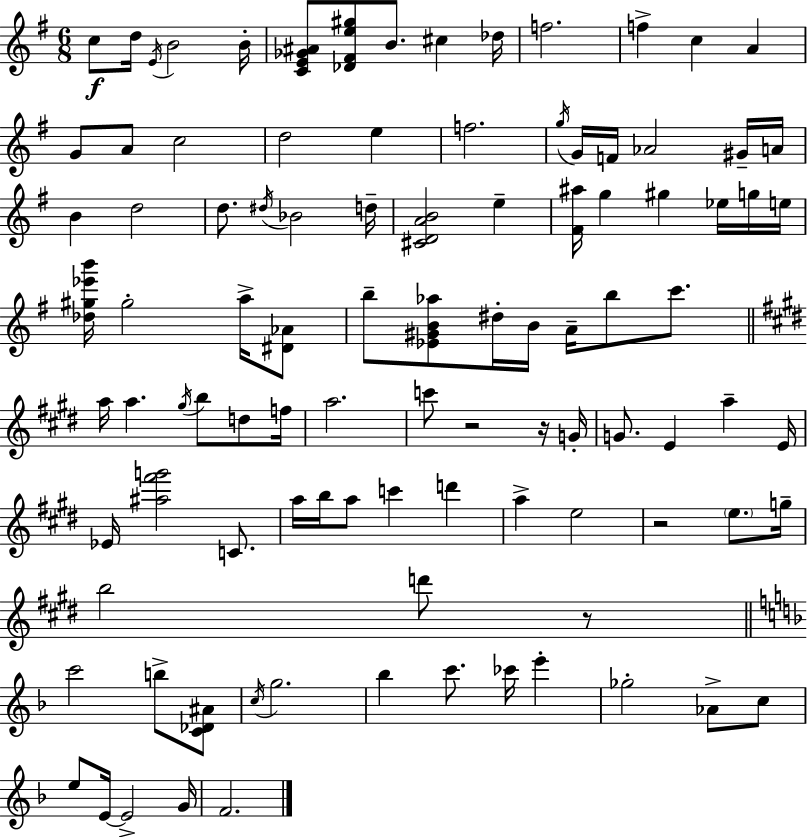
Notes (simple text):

C5/e D5/s {E4/s} B4/h B4/s [C4,E4,Gb4,A#4]/e [Db4,F#4,E5,G#5]/e B4/e. C#5/q Db5/s F5/h. F5/q C5/q A4/q G4/e A4/e C5/h D5/h E5/q F5/h. {G5/s} G4/s F4/s Ab4/h G#4/s A4/s B4/q D5/h D5/e. {D#5/s} Bb4/h D5/s [C#4,D4,A4,B4]/h E5/q [F#4,A#5]/s G5/q G#5/q Eb5/s G5/s E5/s [Db5,G#5,Eb6,B6]/s G#5/h A5/s [D#4,Ab4]/e B5/e [Eb4,G#4,B4,Ab5]/e D#5/s B4/s A4/s B5/e C6/e. A5/s A5/q. {G#5/s} B5/e D5/e F5/s A5/h. C6/e R/h R/s G4/s G4/e. E4/q A5/q E4/s Eb4/s [A#5,F#6,G6]/h C4/e. A5/s B5/s A5/e C6/q D6/q A5/q E5/h R/h E5/e. G5/s B5/h D6/e R/e C6/h B5/e [C4,Db4,A#4]/e {C5/s} G5/h. Bb5/q C6/e. Cb6/s E6/q Gb5/h Ab4/e C5/e E5/e E4/s E4/h G4/s F4/h.